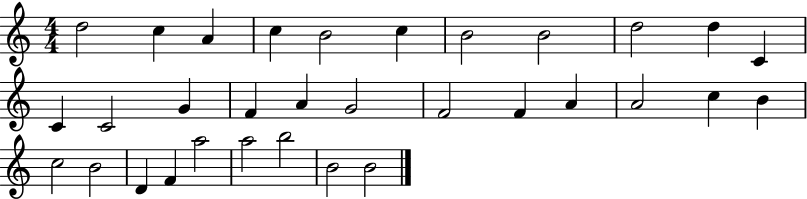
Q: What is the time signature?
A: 4/4